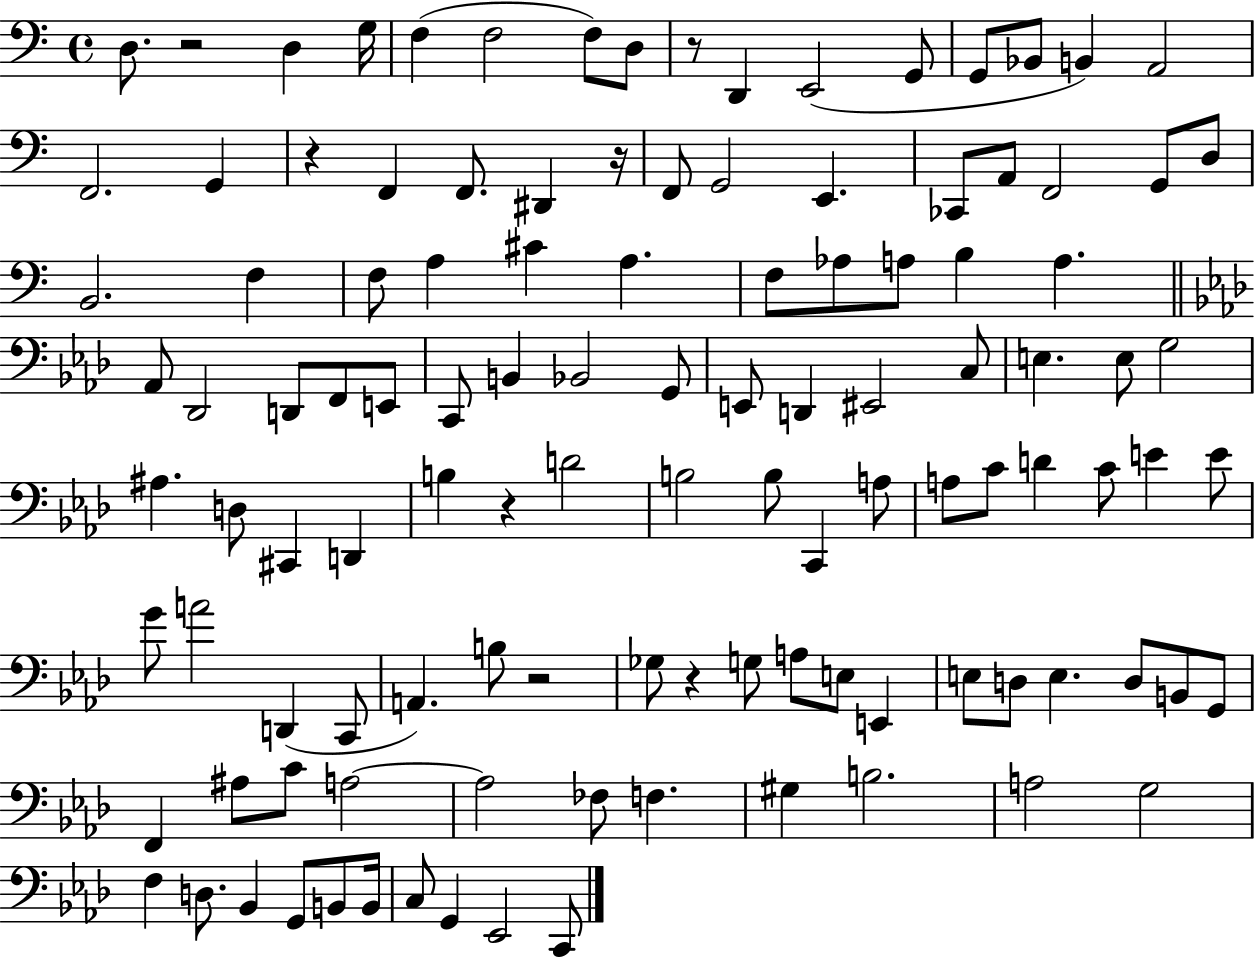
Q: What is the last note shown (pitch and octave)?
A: C2